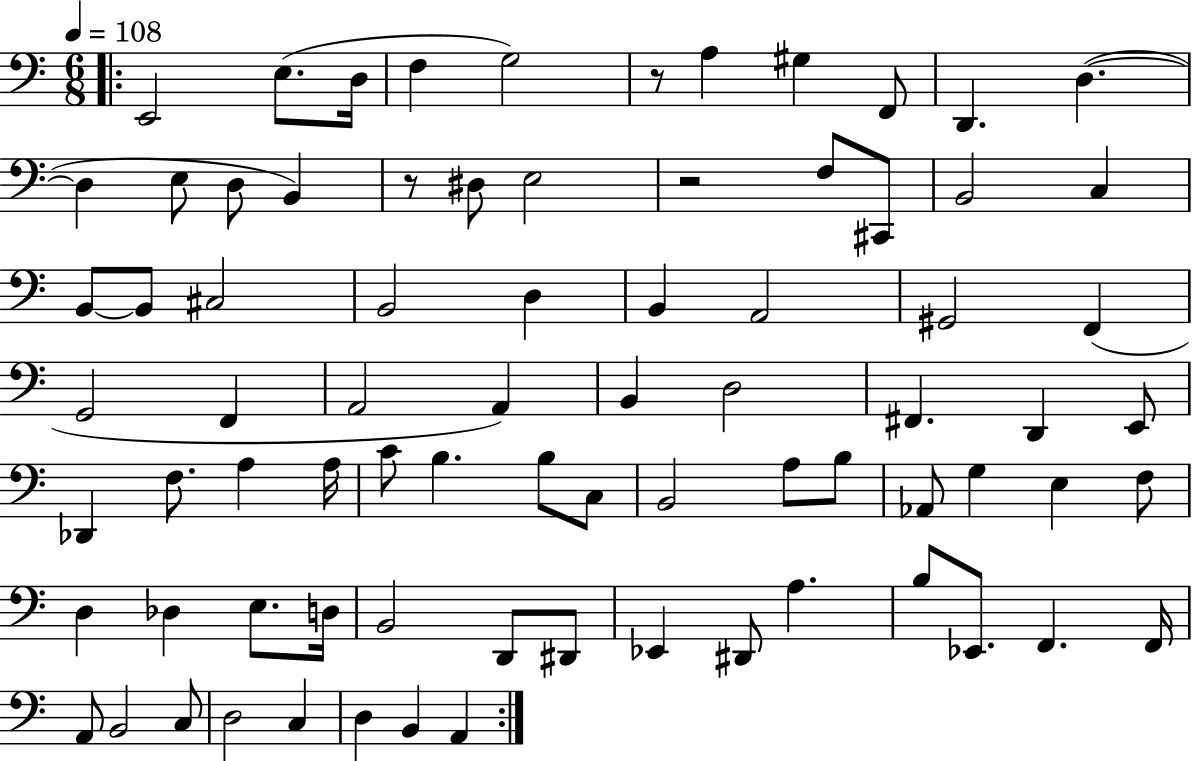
{
  \clef bass
  \numericTimeSignature
  \time 6/8
  \key c \major
  \tempo 4 = 108
  \repeat volta 2 { \bar ".|:" e,2 e8.( d16 | f4 g2) | r8 a4 gis4 f,8 | d,4. d4.~( | \break d4 e8 d8 b,4) | r8 dis8 e2 | r2 f8 cis,8 | b,2 c4 | \break b,8~ b,8 cis2 | b,2 d4 | b,4 a,2 | gis,2 f,4( | \break g,2 f,4 | a,2 a,4) | b,4 d2 | fis,4. d,4 e,8 | \break des,4 f8. a4 a16 | c'8 b4. b8 c8 | b,2 a8 b8 | aes,8 g4 e4 f8 | \break d4 des4 e8. d16 | b,2 d,8 dis,8 | ees,4 dis,8 a4. | b8 ees,8. f,4. f,16 | \break a,8 b,2 c8 | d2 c4 | d4 b,4 a,4 | }
}